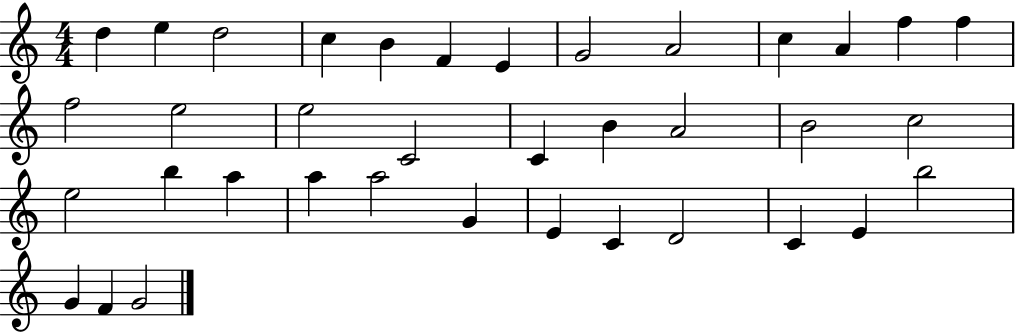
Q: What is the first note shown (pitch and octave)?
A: D5